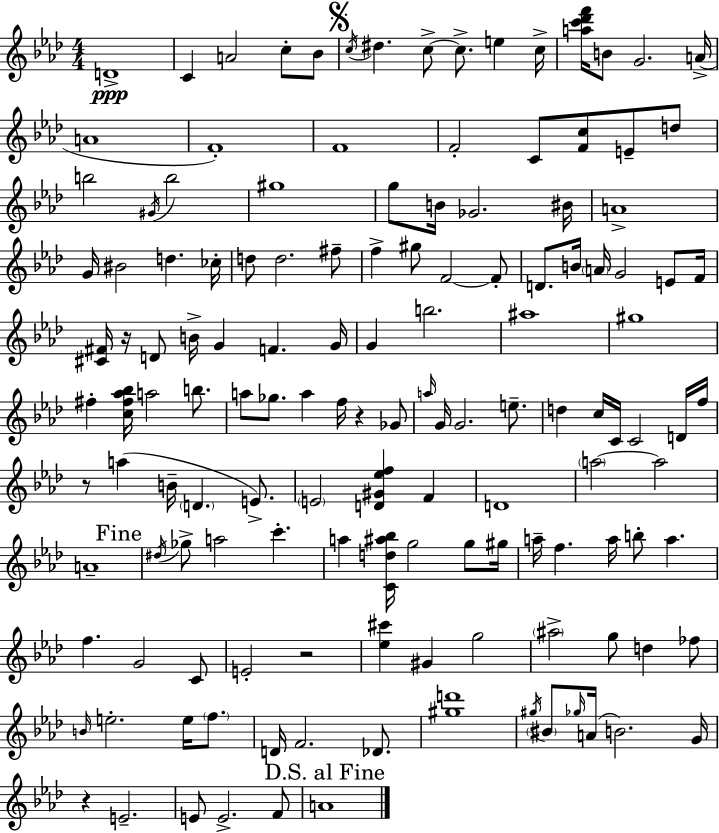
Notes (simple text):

D4/w C4/q A4/h C5/e Bb4/e {C5/s} D#5/q. C5/e C5/e. E5/q C5/s [A5,C6,Db6,F6]/s B4/e G4/h. A4/s A4/w F4/w F4/w F4/h C4/e [F4,C5]/e E4/e D5/e B5/h {G#4/s} B5/h G#5/w G5/e B4/s Gb4/h. B#4/s A4/w G4/s B#4/h D5/q. Cb5/s D5/e D5/h. F#5/e F5/q G#5/e F4/h F4/e D4/e. B4/s A4/s G4/h E4/e F4/s [C#4,F#4]/s R/s D4/e B4/s G4/q F4/q. G4/s G4/q B5/h. A#5/w G#5/w F#5/q [C5,F#5,Ab5,Bb5]/s A5/h B5/e. A5/e Gb5/e. A5/q F5/s R/q Gb4/e {A5/s} G4/s G4/h. E5/e. D5/q C5/s C4/s C4/h D4/s F5/s R/e A5/q B4/s D4/q. E4/e. E4/h [D4,G#4,Eb5,F5]/q F4/q D4/w A5/h A5/h A4/w {D#5/s} Gb5/e A5/h C6/q. A5/q [C4,D5,A#5,Bb5]/s G5/h G5/e G#5/s A5/s F5/q. A5/s B5/e A5/q. F5/q. G4/h C4/e E4/h R/h [Eb5,C#6]/q G#4/q G5/h A#5/h G5/e D5/q Fb5/e {B4/s} E5/h. E5/s F5/e. D4/s F4/h. Db4/e. [G#5,D6]/w {G#5/s} B#4/e {Gb5/s} A4/s B4/h. G4/s R/q E4/h. E4/e E4/h. F4/e A4/w